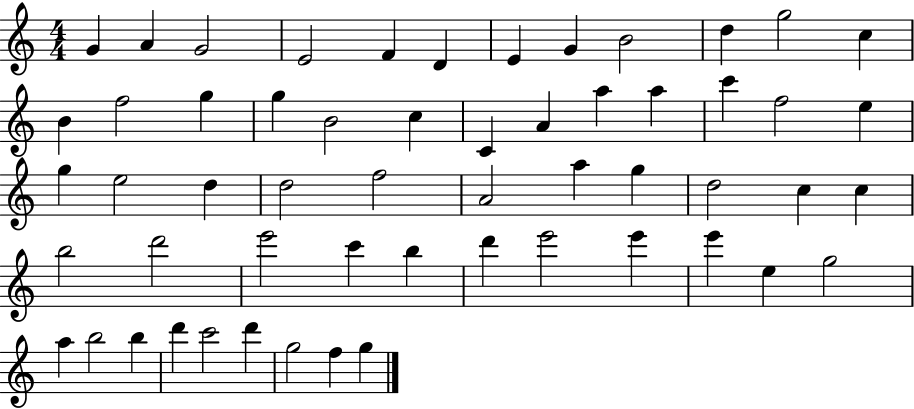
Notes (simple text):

G4/q A4/q G4/h E4/h F4/q D4/q E4/q G4/q B4/h D5/q G5/h C5/q B4/q F5/h G5/q G5/q B4/h C5/q C4/q A4/q A5/q A5/q C6/q F5/h E5/q G5/q E5/h D5/q D5/h F5/h A4/h A5/q G5/q D5/h C5/q C5/q B5/h D6/h E6/h C6/q B5/q D6/q E6/h E6/q E6/q E5/q G5/h A5/q B5/h B5/q D6/q C6/h D6/q G5/h F5/q G5/q